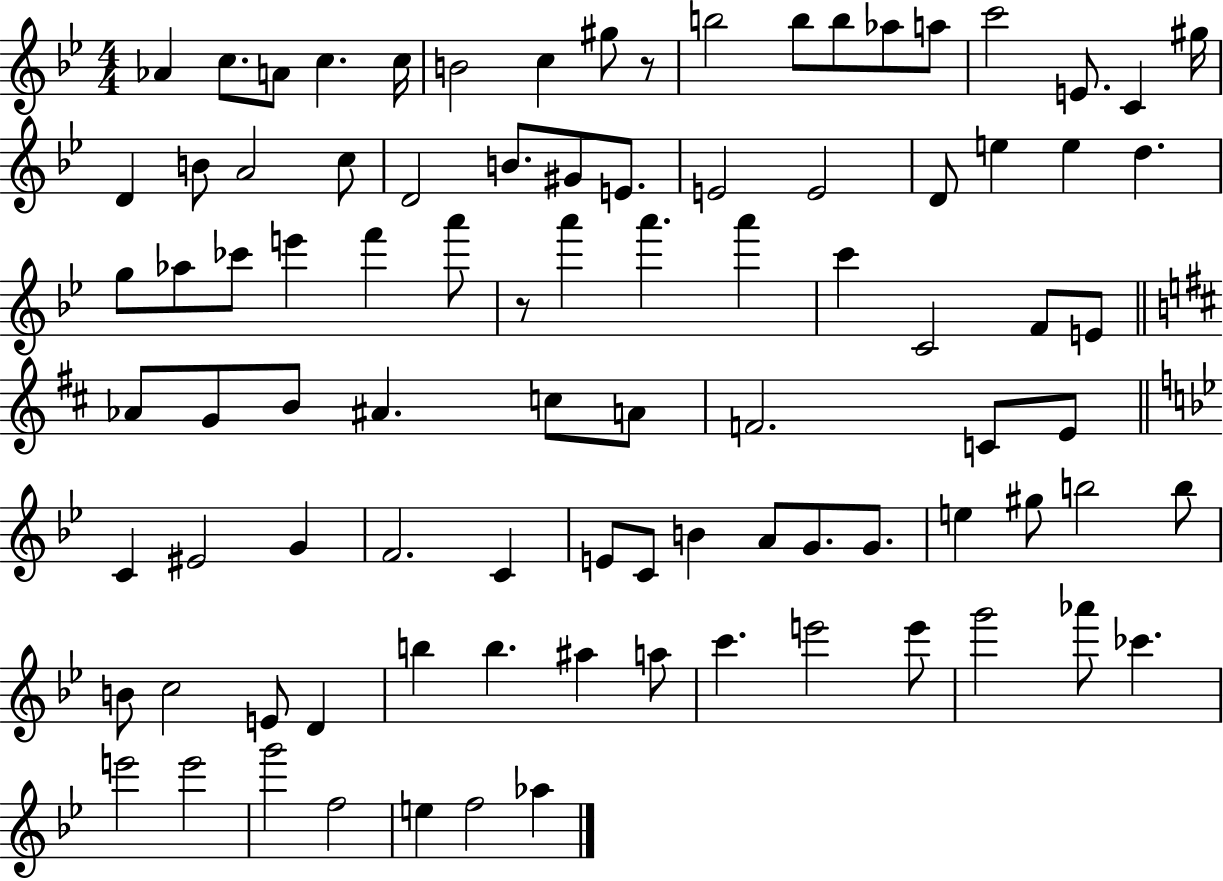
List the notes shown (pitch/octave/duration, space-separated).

Ab4/q C5/e. A4/e C5/q. C5/s B4/h C5/q G#5/e R/e B5/h B5/e B5/e Ab5/e A5/e C6/h E4/e. C4/q G#5/s D4/q B4/e A4/h C5/e D4/h B4/e. G#4/e E4/e. E4/h E4/h D4/e E5/q E5/q D5/q. G5/e Ab5/e Cb6/e E6/q F6/q A6/e R/e A6/q A6/q. A6/q C6/q C4/h F4/e E4/e Ab4/e G4/e B4/e A#4/q. C5/e A4/e F4/h. C4/e E4/e C4/q E#4/h G4/q F4/h. C4/q E4/e C4/e B4/q A4/e G4/e. G4/e. E5/q G#5/e B5/h B5/e B4/e C5/h E4/e D4/q B5/q B5/q. A#5/q A5/e C6/q. E6/h E6/e G6/h Ab6/e Cb6/q. E6/h E6/h G6/h F5/h E5/q F5/h Ab5/q